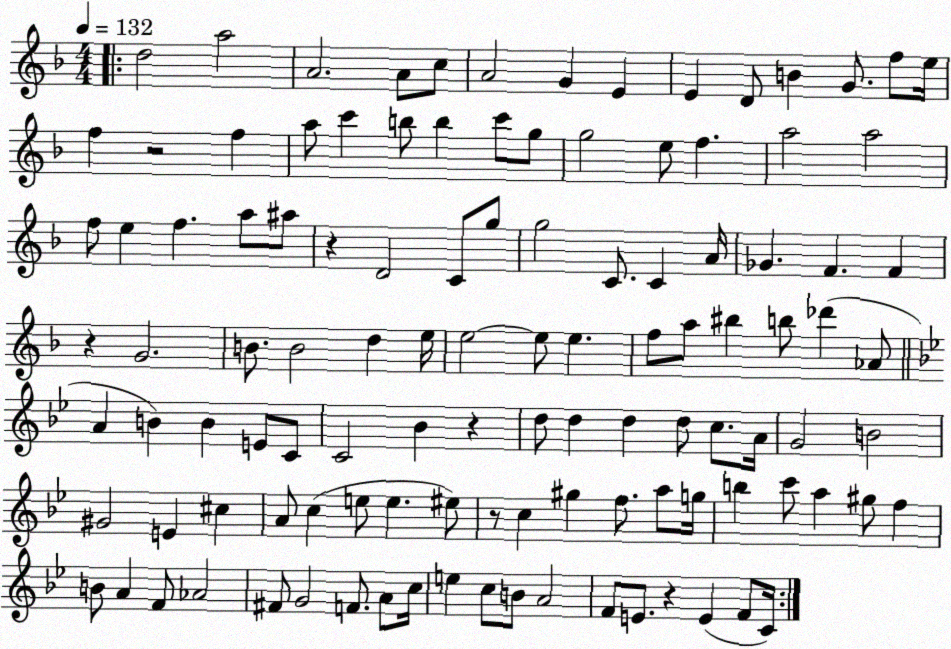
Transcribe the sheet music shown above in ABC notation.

X:1
T:
M:4/4
L:1/8
Q:1/4=132
K:F
|: d4 a4 | A6 A c | A4 G2 E2 | E2 D =B2 G3/2 f e/2 |
f2 z4 f2 | a c'2 =b =b2 c' g | g4 e f3 | a4 a4 |
f e2 f3 a ^a | z2 D4 C g | g4 C3/2 C2 A/2 | _G3 F3 F2 |
z2 G6 | =B3/2 =B4 d2 e/2 | e4- e e3 | f a ^b2 =b (_d'2 _A ||
K:Gm
A2 =B2) =B2 =E C | C4 B2 z2 | d d2 d2 d c3/2 A/2 | G4 =B4 |
^G4 =E2 ^c2 | A (c2 =e =e3 ^e) | z c2 ^g2 f3/2 a =g/2 | =b2 c' a2 ^g f2 |
=B A2 F _A4 | ^F G4 =F3/2 A c/2 | =e2 c =B A4 | F =E3/2 z2 (=E2 F C/2) :|